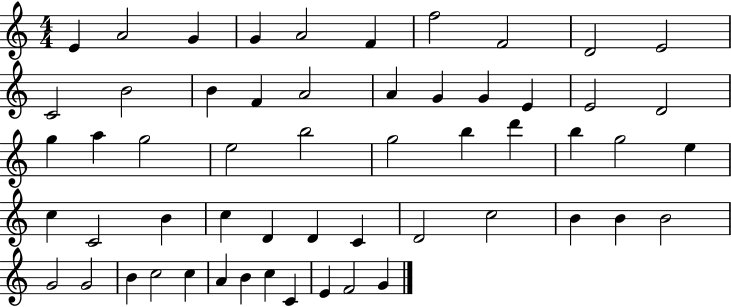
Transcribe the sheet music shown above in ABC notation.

X:1
T:
M:4/4
L:1/8
K:C
E2 A4 G2 | G2 A4 F2 | f4 F4 | D4 E4 |
C4 B4 | B2 F2 A4 | A2 G2 G2 E2 | E4 D4 |
g2 a2 g4 | e4 b4 | g4 b2 d'2 | b2 g4 e2 |
c2 C4 B2 | c2 D2 D2 C2 | D4 c4 | B2 B2 B4 |
G4 G4 | B2 c4 c2 | A2 B2 c2 C2 | E2 F4 G2 |]